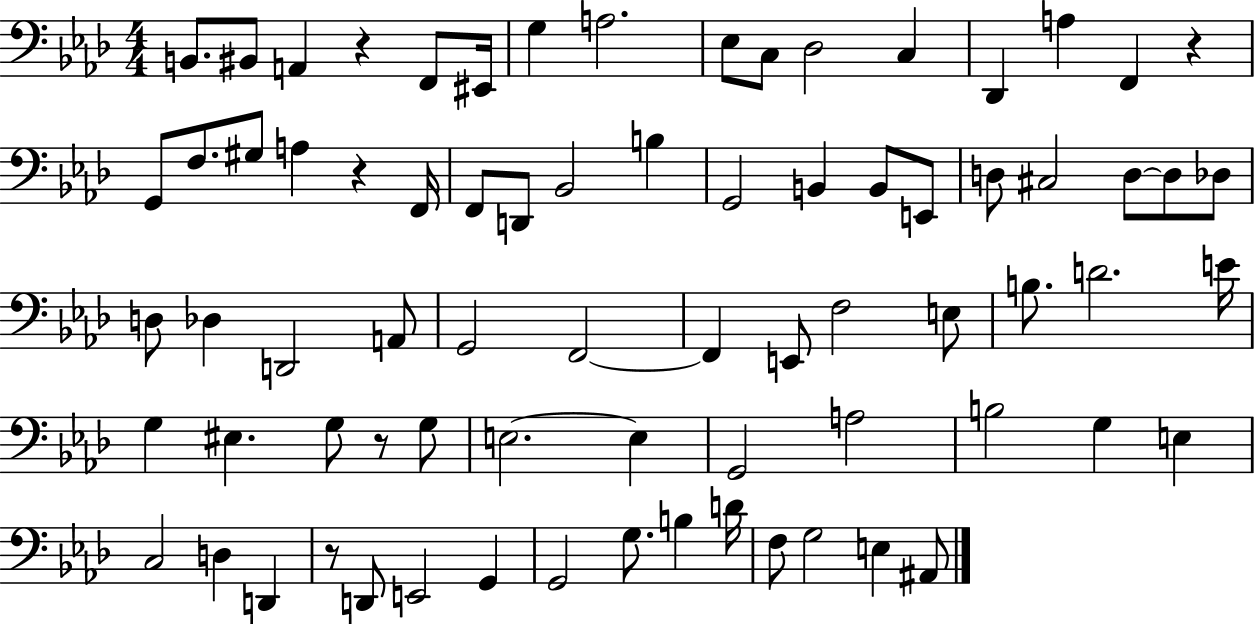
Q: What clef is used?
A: bass